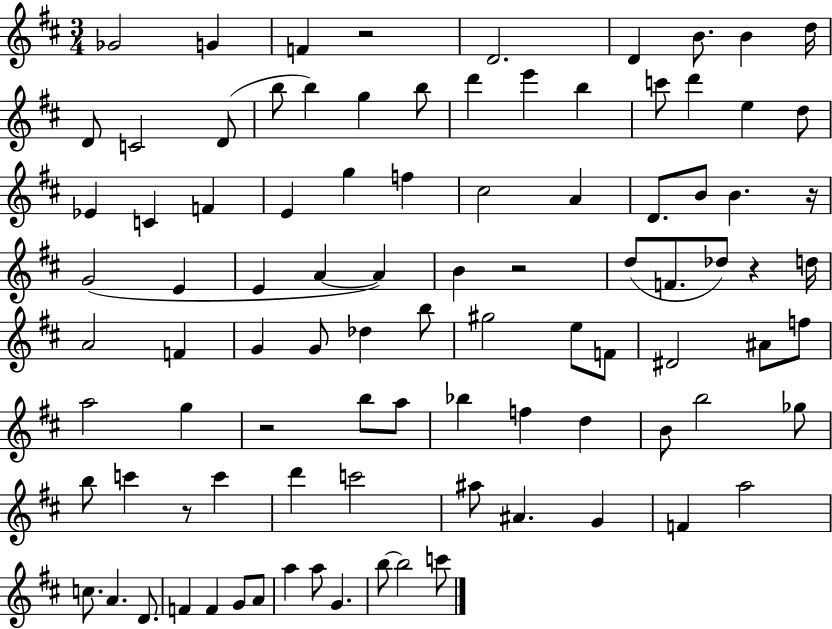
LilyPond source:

{
  \clef treble
  \numericTimeSignature
  \time 3/4
  \key d \major
  ges'2 g'4 | f'4 r2 | d'2. | d'4 b'8. b'4 d''16 | \break d'8 c'2 d'8( | b''8 b''4) g''4 b''8 | d'''4 e'''4 b''4 | c'''8 d'''4 e''4 d''8 | \break ees'4 c'4 f'4 | e'4 g''4 f''4 | cis''2 a'4 | d'8. b'8 b'4. r16 | \break g'2( e'4 | e'4 a'4~ a'4) | b'4 r2 | d''8( f'8. des''8) r4 d''16 | \break a'2 f'4 | g'4 g'8 des''4 b''8 | gis''2 e''8 f'8 | dis'2 ais'8 f''8 | \break a''2 g''4 | r2 b''8 a''8 | bes''4 f''4 d''4 | b'8 b''2 ges''8 | \break b''8 c'''4 r8 c'''4 | d'''4 c'''2 | ais''8 ais'4. g'4 | f'4 a''2 | \break c''8. a'4. d'8. | f'4 f'4 g'8 a'8 | a''4 a''8 g'4. | b''8~ b''2 c'''8 | \break \bar "|."
}